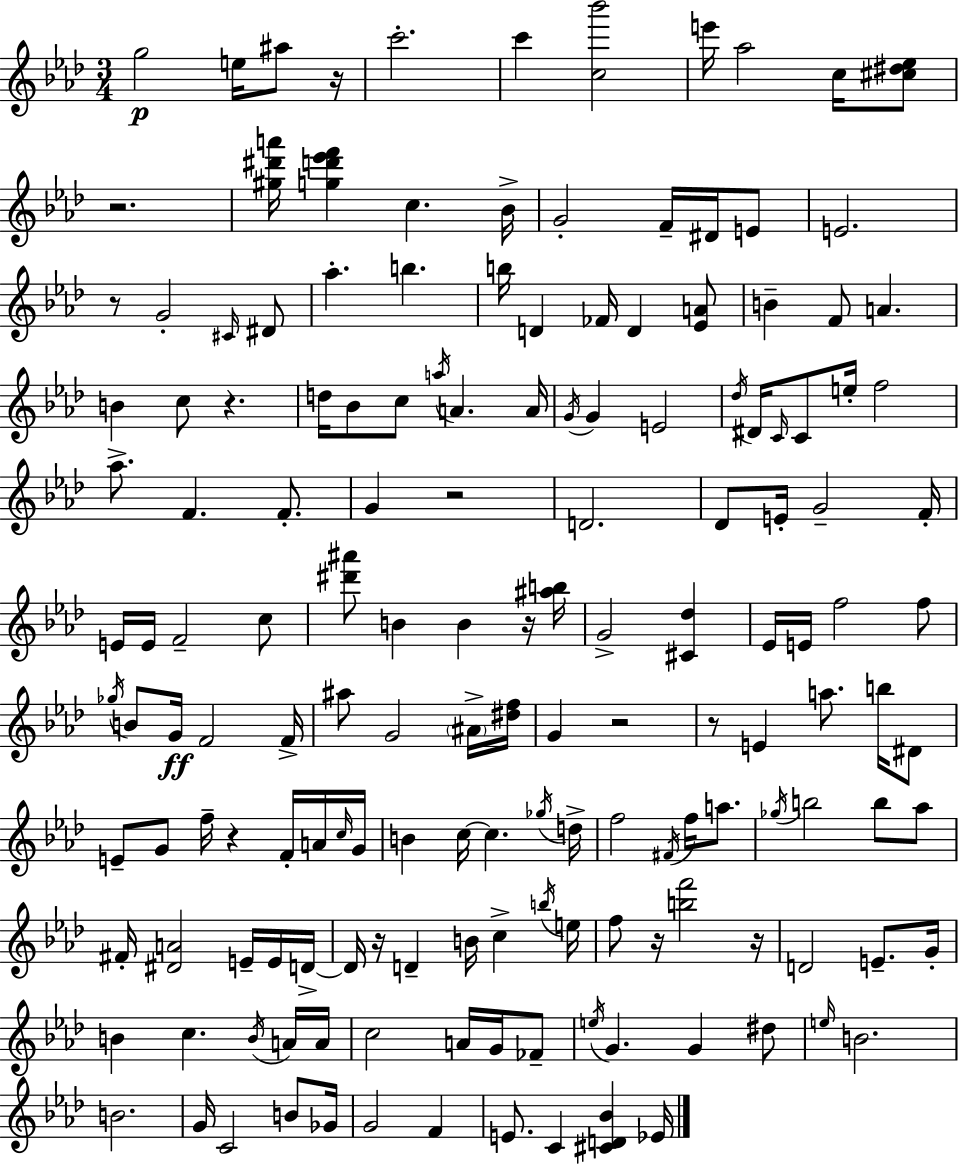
G5/h E5/s A#5/e R/s C6/h. C6/q [C5,Bb6]/h E6/s Ab5/h C5/s [C#5,D#5,Eb5]/e R/h. [G#5,D#6,A6]/s [G5,D6,Eb6,F6]/q C5/q. Bb4/s G4/h F4/s D#4/s E4/e E4/h. R/e G4/h {C#4/s} D#4/e Ab5/q. B5/q. B5/s D4/q Fb4/s D4/q [Eb4,A4]/e B4/q F4/e A4/q. B4/q C5/e R/q. D5/s Bb4/e C5/e {A5/s} A4/q. A4/s {G4/s} G4/q E4/h {Db5/s} D#4/s {C4/s} C4/e E5/s F5/h Ab5/e. F4/q. F4/e. G4/q R/h D4/h. Db4/e E4/s G4/h F4/s E4/s E4/s F4/h C5/e [D#6,A#6]/e B4/q B4/q R/s [A#5,B5]/s G4/h [C#4,Db5]/q Eb4/s E4/s F5/h F5/e {Gb5/s} B4/e G4/s F4/h F4/s A#5/e G4/h A#4/s [D#5,F5]/s G4/q R/h R/e E4/q A5/e. B5/s D#4/e E4/e G4/e F5/s R/q F4/s A4/s {C5/s} G4/s B4/q C5/s C5/q. {Gb5/s} D5/s F5/h {F#4/s} F5/s A5/e. {Gb5/s} B5/h B5/e Ab5/e F#4/s [D#4,A4]/h E4/s E4/s D4/s D4/s R/s D4/q B4/s C5/q {B5/s} E5/s F5/e R/s [B5,F6]/h R/s D4/h E4/e. G4/s B4/q C5/q. {B4/s} A4/s A4/s C5/h A4/s G4/s Fb4/e {E5/s} G4/q. G4/q D#5/e {E5/s} B4/h. B4/h. G4/s C4/h B4/e Gb4/s G4/h F4/q E4/e. C4/q [C#4,D4,Bb4]/q Eb4/s